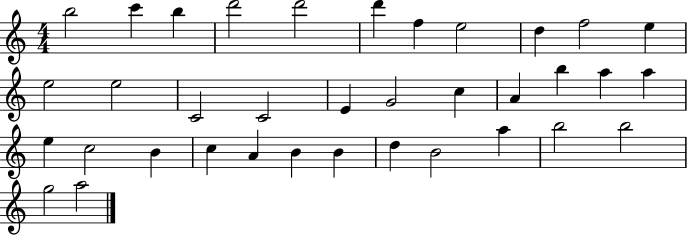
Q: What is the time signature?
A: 4/4